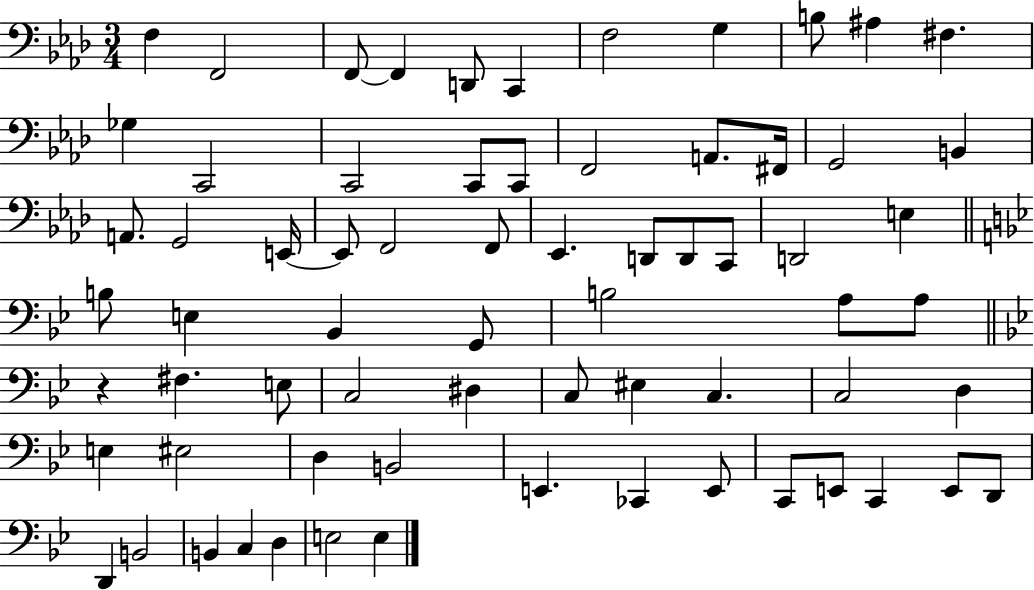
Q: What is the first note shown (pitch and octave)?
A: F3